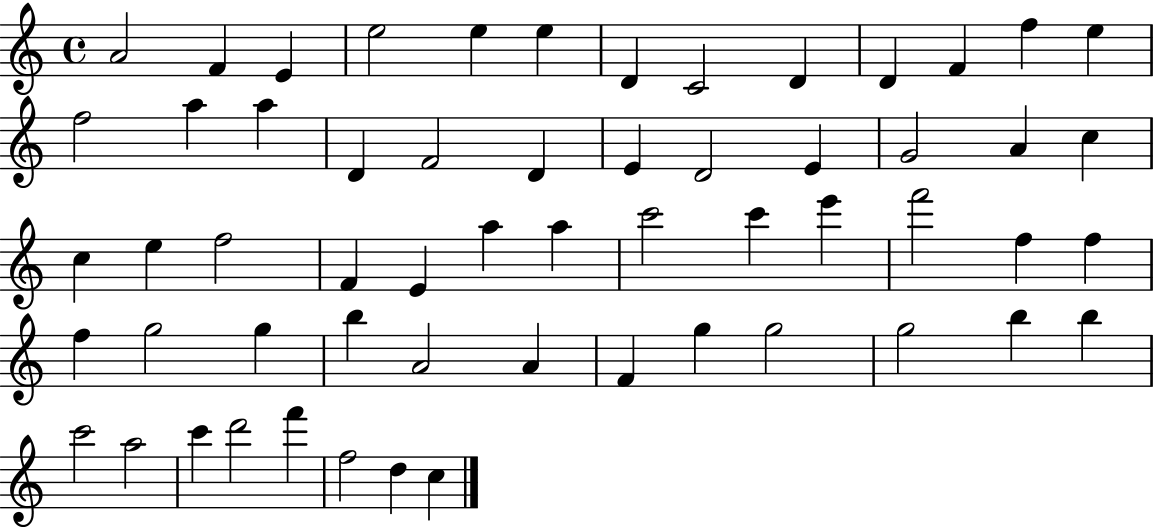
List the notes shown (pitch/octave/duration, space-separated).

A4/h F4/q E4/q E5/h E5/q E5/q D4/q C4/h D4/q D4/q F4/q F5/q E5/q F5/h A5/q A5/q D4/q F4/h D4/q E4/q D4/h E4/q G4/h A4/q C5/q C5/q E5/q F5/h F4/q E4/q A5/q A5/q C6/h C6/q E6/q F6/h F5/q F5/q F5/q G5/h G5/q B5/q A4/h A4/q F4/q G5/q G5/h G5/h B5/q B5/q C6/h A5/h C6/q D6/h F6/q F5/h D5/q C5/q